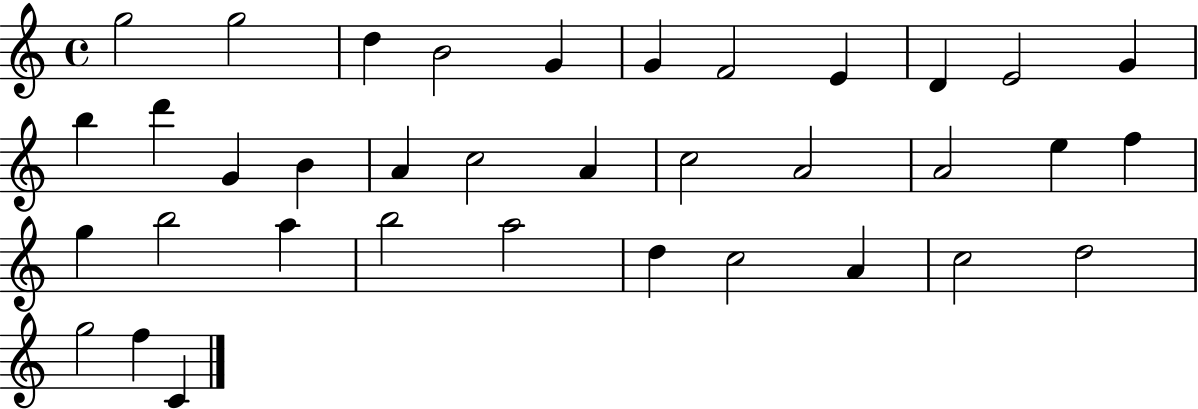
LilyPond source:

{
  \clef treble
  \time 4/4
  \defaultTimeSignature
  \key c \major
  g''2 g''2 | d''4 b'2 g'4 | g'4 f'2 e'4 | d'4 e'2 g'4 | \break b''4 d'''4 g'4 b'4 | a'4 c''2 a'4 | c''2 a'2 | a'2 e''4 f''4 | \break g''4 b''2 a''4 | b''2 a''2 | d''4 c''2 a'4 | c''2 d''2 | \break g''2 f''4 c'4 | \bar "|."
}